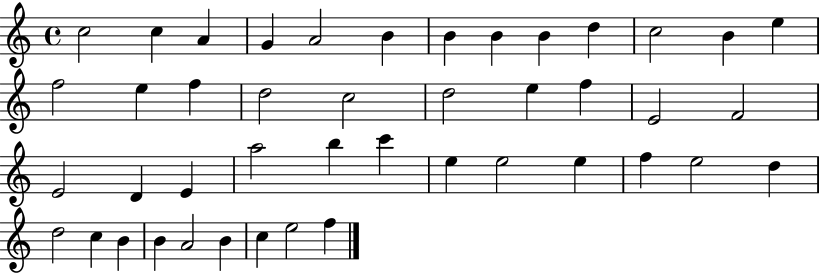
X:1
T:
M:C
L:1/8
K:C
c4 c2 A2 | G2 A4 B2 | B2 B2 B2 d2 | c4 B2 e2 |
f4 e2 f2 | d4 c4 | d4 e2 f2 | E4 F4 |
E4 D2 E2 | a4 b2 c'2 | e2 e4 e2 | f2 e4 d2 |
d4 c2 B2 | B2 A4 B2 | c2 e4 f2 |]